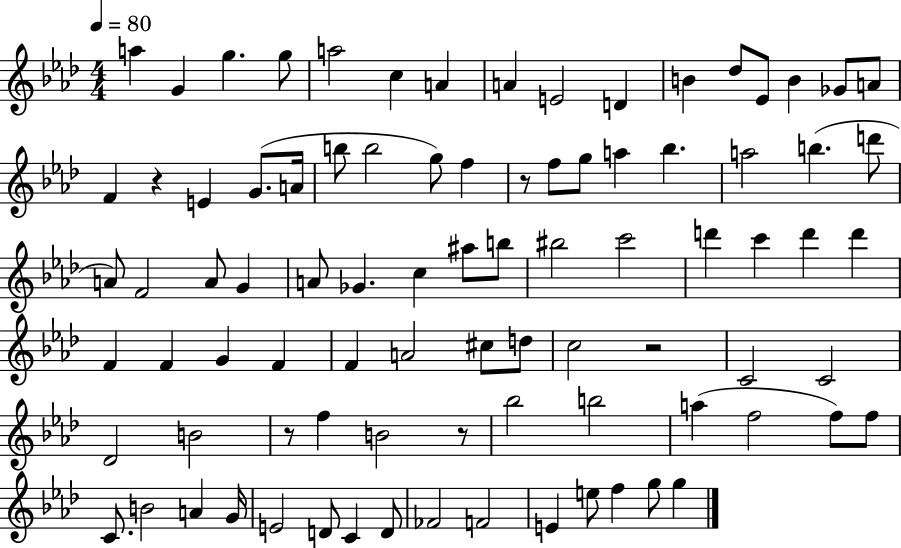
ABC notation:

X:1
T:
M:4/4
L:1/8
Q:1/4=80
K:Ab
=a2 G2 g3 g | =a4 c2 =A2 | =A2 =E4 =D2 | =B2 d E =B2 _G =A |
F2 z2 =E2 (G3/2 =A/2 | =b =b4 g) f2 | z f g =a2 b3 | =a4 (=b3 =d' |
=A) F4 =A G2 | =A _G3 c2 ^a =b | ^b4 c'4 | =d'2 c'2 =d'2 =d'2 |
F2 F2 G2 F2 | F2 =A4 ^c =d | c4 z4 | C4 C4 |
D4 =B4 | z f2 =B4 z | b4 =b4 | (=a2 f4 f) f |
C3/2 =B4 =A2 G/2 | =E4 =D C2 =D | _F4 =F4 | =E2 =e f2 g g2 |]